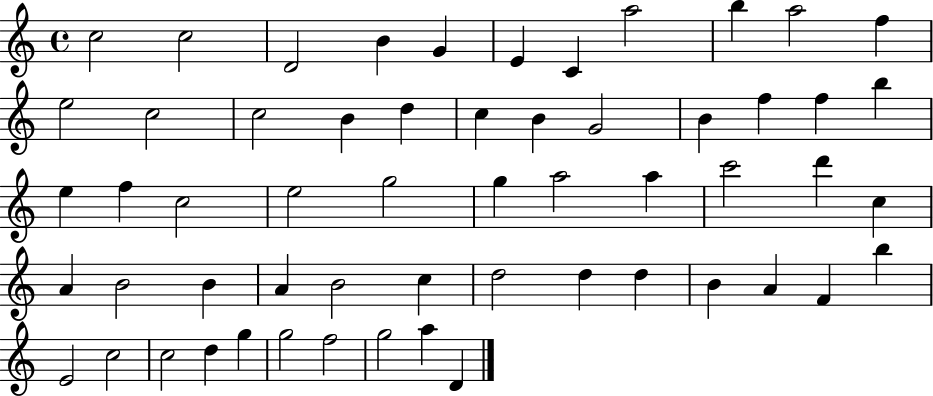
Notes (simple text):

C5/h C5/h D4/h B4/q G4/q E4/q C4/q A5/h B5/q A5/h F5/q E5/h C5/h C5/h B4/q D5/q C5/q B4/q G4/h B4/q F5/q F5/q B5/q E5/q F5/q C5/h E5/h G5/h G5/q A5/h A5/q C6/h D6/q C5/q A4/q B4/h B4/q A4/q B4/h C5/q D5/h D5/q D5/q B4/q A4/q F4/q B5/q E4/h C5/h C5/h D5/q G5/q G5/h F5/h G5/h A5/q D4/q